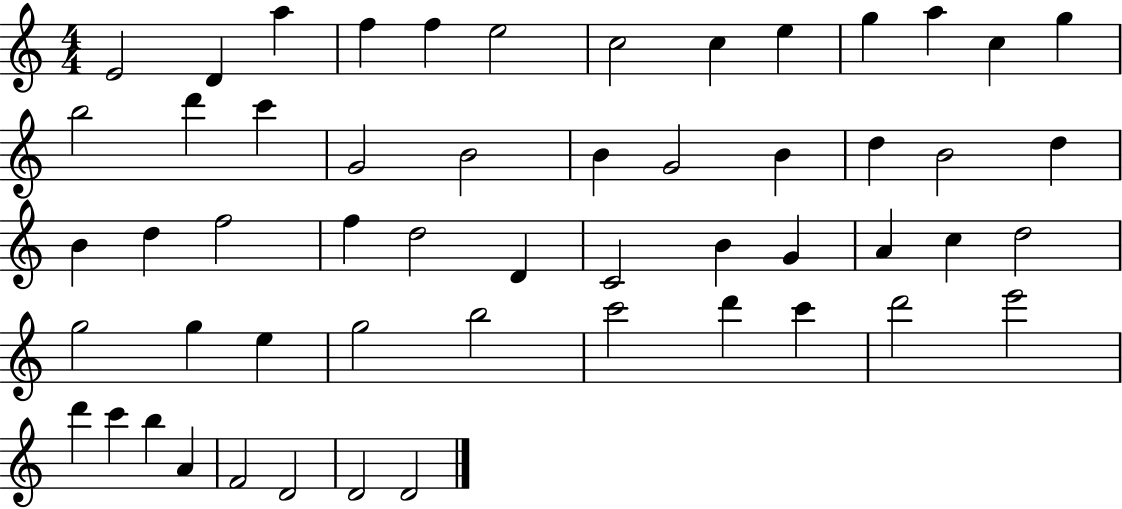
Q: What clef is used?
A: treble